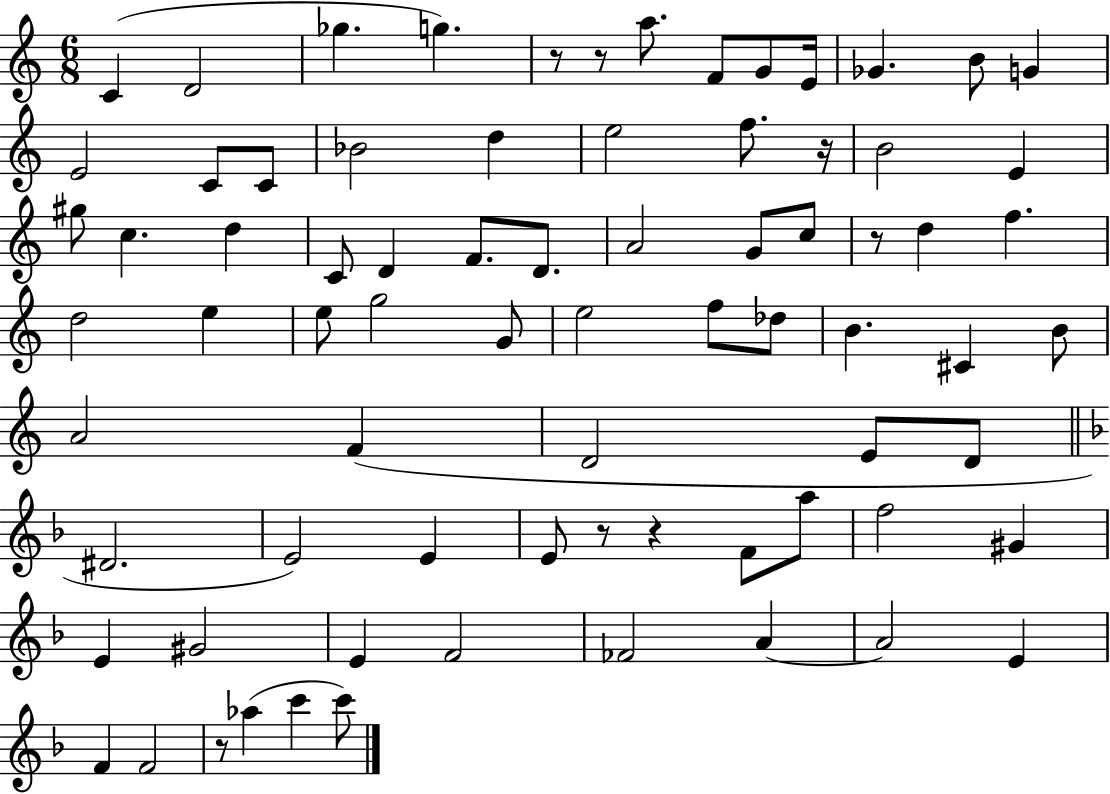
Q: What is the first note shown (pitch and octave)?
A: C4